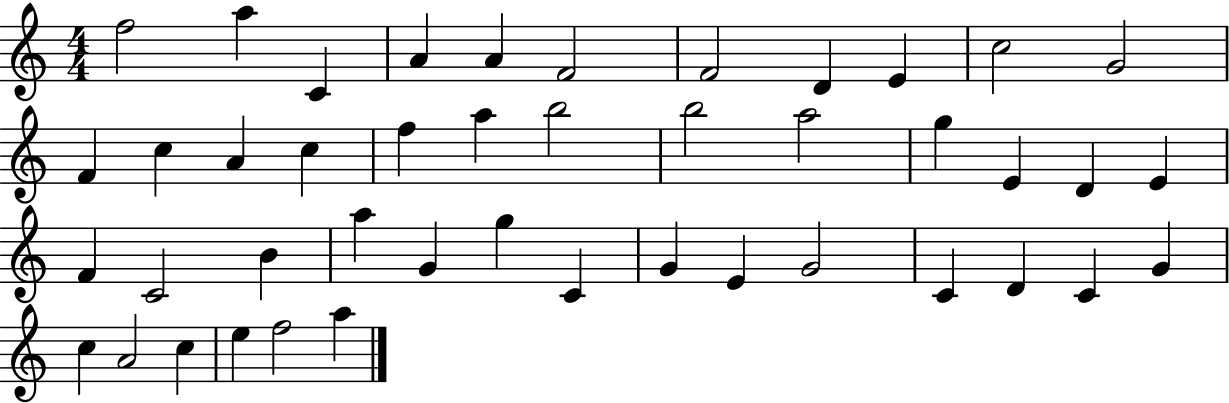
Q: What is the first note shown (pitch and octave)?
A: F5